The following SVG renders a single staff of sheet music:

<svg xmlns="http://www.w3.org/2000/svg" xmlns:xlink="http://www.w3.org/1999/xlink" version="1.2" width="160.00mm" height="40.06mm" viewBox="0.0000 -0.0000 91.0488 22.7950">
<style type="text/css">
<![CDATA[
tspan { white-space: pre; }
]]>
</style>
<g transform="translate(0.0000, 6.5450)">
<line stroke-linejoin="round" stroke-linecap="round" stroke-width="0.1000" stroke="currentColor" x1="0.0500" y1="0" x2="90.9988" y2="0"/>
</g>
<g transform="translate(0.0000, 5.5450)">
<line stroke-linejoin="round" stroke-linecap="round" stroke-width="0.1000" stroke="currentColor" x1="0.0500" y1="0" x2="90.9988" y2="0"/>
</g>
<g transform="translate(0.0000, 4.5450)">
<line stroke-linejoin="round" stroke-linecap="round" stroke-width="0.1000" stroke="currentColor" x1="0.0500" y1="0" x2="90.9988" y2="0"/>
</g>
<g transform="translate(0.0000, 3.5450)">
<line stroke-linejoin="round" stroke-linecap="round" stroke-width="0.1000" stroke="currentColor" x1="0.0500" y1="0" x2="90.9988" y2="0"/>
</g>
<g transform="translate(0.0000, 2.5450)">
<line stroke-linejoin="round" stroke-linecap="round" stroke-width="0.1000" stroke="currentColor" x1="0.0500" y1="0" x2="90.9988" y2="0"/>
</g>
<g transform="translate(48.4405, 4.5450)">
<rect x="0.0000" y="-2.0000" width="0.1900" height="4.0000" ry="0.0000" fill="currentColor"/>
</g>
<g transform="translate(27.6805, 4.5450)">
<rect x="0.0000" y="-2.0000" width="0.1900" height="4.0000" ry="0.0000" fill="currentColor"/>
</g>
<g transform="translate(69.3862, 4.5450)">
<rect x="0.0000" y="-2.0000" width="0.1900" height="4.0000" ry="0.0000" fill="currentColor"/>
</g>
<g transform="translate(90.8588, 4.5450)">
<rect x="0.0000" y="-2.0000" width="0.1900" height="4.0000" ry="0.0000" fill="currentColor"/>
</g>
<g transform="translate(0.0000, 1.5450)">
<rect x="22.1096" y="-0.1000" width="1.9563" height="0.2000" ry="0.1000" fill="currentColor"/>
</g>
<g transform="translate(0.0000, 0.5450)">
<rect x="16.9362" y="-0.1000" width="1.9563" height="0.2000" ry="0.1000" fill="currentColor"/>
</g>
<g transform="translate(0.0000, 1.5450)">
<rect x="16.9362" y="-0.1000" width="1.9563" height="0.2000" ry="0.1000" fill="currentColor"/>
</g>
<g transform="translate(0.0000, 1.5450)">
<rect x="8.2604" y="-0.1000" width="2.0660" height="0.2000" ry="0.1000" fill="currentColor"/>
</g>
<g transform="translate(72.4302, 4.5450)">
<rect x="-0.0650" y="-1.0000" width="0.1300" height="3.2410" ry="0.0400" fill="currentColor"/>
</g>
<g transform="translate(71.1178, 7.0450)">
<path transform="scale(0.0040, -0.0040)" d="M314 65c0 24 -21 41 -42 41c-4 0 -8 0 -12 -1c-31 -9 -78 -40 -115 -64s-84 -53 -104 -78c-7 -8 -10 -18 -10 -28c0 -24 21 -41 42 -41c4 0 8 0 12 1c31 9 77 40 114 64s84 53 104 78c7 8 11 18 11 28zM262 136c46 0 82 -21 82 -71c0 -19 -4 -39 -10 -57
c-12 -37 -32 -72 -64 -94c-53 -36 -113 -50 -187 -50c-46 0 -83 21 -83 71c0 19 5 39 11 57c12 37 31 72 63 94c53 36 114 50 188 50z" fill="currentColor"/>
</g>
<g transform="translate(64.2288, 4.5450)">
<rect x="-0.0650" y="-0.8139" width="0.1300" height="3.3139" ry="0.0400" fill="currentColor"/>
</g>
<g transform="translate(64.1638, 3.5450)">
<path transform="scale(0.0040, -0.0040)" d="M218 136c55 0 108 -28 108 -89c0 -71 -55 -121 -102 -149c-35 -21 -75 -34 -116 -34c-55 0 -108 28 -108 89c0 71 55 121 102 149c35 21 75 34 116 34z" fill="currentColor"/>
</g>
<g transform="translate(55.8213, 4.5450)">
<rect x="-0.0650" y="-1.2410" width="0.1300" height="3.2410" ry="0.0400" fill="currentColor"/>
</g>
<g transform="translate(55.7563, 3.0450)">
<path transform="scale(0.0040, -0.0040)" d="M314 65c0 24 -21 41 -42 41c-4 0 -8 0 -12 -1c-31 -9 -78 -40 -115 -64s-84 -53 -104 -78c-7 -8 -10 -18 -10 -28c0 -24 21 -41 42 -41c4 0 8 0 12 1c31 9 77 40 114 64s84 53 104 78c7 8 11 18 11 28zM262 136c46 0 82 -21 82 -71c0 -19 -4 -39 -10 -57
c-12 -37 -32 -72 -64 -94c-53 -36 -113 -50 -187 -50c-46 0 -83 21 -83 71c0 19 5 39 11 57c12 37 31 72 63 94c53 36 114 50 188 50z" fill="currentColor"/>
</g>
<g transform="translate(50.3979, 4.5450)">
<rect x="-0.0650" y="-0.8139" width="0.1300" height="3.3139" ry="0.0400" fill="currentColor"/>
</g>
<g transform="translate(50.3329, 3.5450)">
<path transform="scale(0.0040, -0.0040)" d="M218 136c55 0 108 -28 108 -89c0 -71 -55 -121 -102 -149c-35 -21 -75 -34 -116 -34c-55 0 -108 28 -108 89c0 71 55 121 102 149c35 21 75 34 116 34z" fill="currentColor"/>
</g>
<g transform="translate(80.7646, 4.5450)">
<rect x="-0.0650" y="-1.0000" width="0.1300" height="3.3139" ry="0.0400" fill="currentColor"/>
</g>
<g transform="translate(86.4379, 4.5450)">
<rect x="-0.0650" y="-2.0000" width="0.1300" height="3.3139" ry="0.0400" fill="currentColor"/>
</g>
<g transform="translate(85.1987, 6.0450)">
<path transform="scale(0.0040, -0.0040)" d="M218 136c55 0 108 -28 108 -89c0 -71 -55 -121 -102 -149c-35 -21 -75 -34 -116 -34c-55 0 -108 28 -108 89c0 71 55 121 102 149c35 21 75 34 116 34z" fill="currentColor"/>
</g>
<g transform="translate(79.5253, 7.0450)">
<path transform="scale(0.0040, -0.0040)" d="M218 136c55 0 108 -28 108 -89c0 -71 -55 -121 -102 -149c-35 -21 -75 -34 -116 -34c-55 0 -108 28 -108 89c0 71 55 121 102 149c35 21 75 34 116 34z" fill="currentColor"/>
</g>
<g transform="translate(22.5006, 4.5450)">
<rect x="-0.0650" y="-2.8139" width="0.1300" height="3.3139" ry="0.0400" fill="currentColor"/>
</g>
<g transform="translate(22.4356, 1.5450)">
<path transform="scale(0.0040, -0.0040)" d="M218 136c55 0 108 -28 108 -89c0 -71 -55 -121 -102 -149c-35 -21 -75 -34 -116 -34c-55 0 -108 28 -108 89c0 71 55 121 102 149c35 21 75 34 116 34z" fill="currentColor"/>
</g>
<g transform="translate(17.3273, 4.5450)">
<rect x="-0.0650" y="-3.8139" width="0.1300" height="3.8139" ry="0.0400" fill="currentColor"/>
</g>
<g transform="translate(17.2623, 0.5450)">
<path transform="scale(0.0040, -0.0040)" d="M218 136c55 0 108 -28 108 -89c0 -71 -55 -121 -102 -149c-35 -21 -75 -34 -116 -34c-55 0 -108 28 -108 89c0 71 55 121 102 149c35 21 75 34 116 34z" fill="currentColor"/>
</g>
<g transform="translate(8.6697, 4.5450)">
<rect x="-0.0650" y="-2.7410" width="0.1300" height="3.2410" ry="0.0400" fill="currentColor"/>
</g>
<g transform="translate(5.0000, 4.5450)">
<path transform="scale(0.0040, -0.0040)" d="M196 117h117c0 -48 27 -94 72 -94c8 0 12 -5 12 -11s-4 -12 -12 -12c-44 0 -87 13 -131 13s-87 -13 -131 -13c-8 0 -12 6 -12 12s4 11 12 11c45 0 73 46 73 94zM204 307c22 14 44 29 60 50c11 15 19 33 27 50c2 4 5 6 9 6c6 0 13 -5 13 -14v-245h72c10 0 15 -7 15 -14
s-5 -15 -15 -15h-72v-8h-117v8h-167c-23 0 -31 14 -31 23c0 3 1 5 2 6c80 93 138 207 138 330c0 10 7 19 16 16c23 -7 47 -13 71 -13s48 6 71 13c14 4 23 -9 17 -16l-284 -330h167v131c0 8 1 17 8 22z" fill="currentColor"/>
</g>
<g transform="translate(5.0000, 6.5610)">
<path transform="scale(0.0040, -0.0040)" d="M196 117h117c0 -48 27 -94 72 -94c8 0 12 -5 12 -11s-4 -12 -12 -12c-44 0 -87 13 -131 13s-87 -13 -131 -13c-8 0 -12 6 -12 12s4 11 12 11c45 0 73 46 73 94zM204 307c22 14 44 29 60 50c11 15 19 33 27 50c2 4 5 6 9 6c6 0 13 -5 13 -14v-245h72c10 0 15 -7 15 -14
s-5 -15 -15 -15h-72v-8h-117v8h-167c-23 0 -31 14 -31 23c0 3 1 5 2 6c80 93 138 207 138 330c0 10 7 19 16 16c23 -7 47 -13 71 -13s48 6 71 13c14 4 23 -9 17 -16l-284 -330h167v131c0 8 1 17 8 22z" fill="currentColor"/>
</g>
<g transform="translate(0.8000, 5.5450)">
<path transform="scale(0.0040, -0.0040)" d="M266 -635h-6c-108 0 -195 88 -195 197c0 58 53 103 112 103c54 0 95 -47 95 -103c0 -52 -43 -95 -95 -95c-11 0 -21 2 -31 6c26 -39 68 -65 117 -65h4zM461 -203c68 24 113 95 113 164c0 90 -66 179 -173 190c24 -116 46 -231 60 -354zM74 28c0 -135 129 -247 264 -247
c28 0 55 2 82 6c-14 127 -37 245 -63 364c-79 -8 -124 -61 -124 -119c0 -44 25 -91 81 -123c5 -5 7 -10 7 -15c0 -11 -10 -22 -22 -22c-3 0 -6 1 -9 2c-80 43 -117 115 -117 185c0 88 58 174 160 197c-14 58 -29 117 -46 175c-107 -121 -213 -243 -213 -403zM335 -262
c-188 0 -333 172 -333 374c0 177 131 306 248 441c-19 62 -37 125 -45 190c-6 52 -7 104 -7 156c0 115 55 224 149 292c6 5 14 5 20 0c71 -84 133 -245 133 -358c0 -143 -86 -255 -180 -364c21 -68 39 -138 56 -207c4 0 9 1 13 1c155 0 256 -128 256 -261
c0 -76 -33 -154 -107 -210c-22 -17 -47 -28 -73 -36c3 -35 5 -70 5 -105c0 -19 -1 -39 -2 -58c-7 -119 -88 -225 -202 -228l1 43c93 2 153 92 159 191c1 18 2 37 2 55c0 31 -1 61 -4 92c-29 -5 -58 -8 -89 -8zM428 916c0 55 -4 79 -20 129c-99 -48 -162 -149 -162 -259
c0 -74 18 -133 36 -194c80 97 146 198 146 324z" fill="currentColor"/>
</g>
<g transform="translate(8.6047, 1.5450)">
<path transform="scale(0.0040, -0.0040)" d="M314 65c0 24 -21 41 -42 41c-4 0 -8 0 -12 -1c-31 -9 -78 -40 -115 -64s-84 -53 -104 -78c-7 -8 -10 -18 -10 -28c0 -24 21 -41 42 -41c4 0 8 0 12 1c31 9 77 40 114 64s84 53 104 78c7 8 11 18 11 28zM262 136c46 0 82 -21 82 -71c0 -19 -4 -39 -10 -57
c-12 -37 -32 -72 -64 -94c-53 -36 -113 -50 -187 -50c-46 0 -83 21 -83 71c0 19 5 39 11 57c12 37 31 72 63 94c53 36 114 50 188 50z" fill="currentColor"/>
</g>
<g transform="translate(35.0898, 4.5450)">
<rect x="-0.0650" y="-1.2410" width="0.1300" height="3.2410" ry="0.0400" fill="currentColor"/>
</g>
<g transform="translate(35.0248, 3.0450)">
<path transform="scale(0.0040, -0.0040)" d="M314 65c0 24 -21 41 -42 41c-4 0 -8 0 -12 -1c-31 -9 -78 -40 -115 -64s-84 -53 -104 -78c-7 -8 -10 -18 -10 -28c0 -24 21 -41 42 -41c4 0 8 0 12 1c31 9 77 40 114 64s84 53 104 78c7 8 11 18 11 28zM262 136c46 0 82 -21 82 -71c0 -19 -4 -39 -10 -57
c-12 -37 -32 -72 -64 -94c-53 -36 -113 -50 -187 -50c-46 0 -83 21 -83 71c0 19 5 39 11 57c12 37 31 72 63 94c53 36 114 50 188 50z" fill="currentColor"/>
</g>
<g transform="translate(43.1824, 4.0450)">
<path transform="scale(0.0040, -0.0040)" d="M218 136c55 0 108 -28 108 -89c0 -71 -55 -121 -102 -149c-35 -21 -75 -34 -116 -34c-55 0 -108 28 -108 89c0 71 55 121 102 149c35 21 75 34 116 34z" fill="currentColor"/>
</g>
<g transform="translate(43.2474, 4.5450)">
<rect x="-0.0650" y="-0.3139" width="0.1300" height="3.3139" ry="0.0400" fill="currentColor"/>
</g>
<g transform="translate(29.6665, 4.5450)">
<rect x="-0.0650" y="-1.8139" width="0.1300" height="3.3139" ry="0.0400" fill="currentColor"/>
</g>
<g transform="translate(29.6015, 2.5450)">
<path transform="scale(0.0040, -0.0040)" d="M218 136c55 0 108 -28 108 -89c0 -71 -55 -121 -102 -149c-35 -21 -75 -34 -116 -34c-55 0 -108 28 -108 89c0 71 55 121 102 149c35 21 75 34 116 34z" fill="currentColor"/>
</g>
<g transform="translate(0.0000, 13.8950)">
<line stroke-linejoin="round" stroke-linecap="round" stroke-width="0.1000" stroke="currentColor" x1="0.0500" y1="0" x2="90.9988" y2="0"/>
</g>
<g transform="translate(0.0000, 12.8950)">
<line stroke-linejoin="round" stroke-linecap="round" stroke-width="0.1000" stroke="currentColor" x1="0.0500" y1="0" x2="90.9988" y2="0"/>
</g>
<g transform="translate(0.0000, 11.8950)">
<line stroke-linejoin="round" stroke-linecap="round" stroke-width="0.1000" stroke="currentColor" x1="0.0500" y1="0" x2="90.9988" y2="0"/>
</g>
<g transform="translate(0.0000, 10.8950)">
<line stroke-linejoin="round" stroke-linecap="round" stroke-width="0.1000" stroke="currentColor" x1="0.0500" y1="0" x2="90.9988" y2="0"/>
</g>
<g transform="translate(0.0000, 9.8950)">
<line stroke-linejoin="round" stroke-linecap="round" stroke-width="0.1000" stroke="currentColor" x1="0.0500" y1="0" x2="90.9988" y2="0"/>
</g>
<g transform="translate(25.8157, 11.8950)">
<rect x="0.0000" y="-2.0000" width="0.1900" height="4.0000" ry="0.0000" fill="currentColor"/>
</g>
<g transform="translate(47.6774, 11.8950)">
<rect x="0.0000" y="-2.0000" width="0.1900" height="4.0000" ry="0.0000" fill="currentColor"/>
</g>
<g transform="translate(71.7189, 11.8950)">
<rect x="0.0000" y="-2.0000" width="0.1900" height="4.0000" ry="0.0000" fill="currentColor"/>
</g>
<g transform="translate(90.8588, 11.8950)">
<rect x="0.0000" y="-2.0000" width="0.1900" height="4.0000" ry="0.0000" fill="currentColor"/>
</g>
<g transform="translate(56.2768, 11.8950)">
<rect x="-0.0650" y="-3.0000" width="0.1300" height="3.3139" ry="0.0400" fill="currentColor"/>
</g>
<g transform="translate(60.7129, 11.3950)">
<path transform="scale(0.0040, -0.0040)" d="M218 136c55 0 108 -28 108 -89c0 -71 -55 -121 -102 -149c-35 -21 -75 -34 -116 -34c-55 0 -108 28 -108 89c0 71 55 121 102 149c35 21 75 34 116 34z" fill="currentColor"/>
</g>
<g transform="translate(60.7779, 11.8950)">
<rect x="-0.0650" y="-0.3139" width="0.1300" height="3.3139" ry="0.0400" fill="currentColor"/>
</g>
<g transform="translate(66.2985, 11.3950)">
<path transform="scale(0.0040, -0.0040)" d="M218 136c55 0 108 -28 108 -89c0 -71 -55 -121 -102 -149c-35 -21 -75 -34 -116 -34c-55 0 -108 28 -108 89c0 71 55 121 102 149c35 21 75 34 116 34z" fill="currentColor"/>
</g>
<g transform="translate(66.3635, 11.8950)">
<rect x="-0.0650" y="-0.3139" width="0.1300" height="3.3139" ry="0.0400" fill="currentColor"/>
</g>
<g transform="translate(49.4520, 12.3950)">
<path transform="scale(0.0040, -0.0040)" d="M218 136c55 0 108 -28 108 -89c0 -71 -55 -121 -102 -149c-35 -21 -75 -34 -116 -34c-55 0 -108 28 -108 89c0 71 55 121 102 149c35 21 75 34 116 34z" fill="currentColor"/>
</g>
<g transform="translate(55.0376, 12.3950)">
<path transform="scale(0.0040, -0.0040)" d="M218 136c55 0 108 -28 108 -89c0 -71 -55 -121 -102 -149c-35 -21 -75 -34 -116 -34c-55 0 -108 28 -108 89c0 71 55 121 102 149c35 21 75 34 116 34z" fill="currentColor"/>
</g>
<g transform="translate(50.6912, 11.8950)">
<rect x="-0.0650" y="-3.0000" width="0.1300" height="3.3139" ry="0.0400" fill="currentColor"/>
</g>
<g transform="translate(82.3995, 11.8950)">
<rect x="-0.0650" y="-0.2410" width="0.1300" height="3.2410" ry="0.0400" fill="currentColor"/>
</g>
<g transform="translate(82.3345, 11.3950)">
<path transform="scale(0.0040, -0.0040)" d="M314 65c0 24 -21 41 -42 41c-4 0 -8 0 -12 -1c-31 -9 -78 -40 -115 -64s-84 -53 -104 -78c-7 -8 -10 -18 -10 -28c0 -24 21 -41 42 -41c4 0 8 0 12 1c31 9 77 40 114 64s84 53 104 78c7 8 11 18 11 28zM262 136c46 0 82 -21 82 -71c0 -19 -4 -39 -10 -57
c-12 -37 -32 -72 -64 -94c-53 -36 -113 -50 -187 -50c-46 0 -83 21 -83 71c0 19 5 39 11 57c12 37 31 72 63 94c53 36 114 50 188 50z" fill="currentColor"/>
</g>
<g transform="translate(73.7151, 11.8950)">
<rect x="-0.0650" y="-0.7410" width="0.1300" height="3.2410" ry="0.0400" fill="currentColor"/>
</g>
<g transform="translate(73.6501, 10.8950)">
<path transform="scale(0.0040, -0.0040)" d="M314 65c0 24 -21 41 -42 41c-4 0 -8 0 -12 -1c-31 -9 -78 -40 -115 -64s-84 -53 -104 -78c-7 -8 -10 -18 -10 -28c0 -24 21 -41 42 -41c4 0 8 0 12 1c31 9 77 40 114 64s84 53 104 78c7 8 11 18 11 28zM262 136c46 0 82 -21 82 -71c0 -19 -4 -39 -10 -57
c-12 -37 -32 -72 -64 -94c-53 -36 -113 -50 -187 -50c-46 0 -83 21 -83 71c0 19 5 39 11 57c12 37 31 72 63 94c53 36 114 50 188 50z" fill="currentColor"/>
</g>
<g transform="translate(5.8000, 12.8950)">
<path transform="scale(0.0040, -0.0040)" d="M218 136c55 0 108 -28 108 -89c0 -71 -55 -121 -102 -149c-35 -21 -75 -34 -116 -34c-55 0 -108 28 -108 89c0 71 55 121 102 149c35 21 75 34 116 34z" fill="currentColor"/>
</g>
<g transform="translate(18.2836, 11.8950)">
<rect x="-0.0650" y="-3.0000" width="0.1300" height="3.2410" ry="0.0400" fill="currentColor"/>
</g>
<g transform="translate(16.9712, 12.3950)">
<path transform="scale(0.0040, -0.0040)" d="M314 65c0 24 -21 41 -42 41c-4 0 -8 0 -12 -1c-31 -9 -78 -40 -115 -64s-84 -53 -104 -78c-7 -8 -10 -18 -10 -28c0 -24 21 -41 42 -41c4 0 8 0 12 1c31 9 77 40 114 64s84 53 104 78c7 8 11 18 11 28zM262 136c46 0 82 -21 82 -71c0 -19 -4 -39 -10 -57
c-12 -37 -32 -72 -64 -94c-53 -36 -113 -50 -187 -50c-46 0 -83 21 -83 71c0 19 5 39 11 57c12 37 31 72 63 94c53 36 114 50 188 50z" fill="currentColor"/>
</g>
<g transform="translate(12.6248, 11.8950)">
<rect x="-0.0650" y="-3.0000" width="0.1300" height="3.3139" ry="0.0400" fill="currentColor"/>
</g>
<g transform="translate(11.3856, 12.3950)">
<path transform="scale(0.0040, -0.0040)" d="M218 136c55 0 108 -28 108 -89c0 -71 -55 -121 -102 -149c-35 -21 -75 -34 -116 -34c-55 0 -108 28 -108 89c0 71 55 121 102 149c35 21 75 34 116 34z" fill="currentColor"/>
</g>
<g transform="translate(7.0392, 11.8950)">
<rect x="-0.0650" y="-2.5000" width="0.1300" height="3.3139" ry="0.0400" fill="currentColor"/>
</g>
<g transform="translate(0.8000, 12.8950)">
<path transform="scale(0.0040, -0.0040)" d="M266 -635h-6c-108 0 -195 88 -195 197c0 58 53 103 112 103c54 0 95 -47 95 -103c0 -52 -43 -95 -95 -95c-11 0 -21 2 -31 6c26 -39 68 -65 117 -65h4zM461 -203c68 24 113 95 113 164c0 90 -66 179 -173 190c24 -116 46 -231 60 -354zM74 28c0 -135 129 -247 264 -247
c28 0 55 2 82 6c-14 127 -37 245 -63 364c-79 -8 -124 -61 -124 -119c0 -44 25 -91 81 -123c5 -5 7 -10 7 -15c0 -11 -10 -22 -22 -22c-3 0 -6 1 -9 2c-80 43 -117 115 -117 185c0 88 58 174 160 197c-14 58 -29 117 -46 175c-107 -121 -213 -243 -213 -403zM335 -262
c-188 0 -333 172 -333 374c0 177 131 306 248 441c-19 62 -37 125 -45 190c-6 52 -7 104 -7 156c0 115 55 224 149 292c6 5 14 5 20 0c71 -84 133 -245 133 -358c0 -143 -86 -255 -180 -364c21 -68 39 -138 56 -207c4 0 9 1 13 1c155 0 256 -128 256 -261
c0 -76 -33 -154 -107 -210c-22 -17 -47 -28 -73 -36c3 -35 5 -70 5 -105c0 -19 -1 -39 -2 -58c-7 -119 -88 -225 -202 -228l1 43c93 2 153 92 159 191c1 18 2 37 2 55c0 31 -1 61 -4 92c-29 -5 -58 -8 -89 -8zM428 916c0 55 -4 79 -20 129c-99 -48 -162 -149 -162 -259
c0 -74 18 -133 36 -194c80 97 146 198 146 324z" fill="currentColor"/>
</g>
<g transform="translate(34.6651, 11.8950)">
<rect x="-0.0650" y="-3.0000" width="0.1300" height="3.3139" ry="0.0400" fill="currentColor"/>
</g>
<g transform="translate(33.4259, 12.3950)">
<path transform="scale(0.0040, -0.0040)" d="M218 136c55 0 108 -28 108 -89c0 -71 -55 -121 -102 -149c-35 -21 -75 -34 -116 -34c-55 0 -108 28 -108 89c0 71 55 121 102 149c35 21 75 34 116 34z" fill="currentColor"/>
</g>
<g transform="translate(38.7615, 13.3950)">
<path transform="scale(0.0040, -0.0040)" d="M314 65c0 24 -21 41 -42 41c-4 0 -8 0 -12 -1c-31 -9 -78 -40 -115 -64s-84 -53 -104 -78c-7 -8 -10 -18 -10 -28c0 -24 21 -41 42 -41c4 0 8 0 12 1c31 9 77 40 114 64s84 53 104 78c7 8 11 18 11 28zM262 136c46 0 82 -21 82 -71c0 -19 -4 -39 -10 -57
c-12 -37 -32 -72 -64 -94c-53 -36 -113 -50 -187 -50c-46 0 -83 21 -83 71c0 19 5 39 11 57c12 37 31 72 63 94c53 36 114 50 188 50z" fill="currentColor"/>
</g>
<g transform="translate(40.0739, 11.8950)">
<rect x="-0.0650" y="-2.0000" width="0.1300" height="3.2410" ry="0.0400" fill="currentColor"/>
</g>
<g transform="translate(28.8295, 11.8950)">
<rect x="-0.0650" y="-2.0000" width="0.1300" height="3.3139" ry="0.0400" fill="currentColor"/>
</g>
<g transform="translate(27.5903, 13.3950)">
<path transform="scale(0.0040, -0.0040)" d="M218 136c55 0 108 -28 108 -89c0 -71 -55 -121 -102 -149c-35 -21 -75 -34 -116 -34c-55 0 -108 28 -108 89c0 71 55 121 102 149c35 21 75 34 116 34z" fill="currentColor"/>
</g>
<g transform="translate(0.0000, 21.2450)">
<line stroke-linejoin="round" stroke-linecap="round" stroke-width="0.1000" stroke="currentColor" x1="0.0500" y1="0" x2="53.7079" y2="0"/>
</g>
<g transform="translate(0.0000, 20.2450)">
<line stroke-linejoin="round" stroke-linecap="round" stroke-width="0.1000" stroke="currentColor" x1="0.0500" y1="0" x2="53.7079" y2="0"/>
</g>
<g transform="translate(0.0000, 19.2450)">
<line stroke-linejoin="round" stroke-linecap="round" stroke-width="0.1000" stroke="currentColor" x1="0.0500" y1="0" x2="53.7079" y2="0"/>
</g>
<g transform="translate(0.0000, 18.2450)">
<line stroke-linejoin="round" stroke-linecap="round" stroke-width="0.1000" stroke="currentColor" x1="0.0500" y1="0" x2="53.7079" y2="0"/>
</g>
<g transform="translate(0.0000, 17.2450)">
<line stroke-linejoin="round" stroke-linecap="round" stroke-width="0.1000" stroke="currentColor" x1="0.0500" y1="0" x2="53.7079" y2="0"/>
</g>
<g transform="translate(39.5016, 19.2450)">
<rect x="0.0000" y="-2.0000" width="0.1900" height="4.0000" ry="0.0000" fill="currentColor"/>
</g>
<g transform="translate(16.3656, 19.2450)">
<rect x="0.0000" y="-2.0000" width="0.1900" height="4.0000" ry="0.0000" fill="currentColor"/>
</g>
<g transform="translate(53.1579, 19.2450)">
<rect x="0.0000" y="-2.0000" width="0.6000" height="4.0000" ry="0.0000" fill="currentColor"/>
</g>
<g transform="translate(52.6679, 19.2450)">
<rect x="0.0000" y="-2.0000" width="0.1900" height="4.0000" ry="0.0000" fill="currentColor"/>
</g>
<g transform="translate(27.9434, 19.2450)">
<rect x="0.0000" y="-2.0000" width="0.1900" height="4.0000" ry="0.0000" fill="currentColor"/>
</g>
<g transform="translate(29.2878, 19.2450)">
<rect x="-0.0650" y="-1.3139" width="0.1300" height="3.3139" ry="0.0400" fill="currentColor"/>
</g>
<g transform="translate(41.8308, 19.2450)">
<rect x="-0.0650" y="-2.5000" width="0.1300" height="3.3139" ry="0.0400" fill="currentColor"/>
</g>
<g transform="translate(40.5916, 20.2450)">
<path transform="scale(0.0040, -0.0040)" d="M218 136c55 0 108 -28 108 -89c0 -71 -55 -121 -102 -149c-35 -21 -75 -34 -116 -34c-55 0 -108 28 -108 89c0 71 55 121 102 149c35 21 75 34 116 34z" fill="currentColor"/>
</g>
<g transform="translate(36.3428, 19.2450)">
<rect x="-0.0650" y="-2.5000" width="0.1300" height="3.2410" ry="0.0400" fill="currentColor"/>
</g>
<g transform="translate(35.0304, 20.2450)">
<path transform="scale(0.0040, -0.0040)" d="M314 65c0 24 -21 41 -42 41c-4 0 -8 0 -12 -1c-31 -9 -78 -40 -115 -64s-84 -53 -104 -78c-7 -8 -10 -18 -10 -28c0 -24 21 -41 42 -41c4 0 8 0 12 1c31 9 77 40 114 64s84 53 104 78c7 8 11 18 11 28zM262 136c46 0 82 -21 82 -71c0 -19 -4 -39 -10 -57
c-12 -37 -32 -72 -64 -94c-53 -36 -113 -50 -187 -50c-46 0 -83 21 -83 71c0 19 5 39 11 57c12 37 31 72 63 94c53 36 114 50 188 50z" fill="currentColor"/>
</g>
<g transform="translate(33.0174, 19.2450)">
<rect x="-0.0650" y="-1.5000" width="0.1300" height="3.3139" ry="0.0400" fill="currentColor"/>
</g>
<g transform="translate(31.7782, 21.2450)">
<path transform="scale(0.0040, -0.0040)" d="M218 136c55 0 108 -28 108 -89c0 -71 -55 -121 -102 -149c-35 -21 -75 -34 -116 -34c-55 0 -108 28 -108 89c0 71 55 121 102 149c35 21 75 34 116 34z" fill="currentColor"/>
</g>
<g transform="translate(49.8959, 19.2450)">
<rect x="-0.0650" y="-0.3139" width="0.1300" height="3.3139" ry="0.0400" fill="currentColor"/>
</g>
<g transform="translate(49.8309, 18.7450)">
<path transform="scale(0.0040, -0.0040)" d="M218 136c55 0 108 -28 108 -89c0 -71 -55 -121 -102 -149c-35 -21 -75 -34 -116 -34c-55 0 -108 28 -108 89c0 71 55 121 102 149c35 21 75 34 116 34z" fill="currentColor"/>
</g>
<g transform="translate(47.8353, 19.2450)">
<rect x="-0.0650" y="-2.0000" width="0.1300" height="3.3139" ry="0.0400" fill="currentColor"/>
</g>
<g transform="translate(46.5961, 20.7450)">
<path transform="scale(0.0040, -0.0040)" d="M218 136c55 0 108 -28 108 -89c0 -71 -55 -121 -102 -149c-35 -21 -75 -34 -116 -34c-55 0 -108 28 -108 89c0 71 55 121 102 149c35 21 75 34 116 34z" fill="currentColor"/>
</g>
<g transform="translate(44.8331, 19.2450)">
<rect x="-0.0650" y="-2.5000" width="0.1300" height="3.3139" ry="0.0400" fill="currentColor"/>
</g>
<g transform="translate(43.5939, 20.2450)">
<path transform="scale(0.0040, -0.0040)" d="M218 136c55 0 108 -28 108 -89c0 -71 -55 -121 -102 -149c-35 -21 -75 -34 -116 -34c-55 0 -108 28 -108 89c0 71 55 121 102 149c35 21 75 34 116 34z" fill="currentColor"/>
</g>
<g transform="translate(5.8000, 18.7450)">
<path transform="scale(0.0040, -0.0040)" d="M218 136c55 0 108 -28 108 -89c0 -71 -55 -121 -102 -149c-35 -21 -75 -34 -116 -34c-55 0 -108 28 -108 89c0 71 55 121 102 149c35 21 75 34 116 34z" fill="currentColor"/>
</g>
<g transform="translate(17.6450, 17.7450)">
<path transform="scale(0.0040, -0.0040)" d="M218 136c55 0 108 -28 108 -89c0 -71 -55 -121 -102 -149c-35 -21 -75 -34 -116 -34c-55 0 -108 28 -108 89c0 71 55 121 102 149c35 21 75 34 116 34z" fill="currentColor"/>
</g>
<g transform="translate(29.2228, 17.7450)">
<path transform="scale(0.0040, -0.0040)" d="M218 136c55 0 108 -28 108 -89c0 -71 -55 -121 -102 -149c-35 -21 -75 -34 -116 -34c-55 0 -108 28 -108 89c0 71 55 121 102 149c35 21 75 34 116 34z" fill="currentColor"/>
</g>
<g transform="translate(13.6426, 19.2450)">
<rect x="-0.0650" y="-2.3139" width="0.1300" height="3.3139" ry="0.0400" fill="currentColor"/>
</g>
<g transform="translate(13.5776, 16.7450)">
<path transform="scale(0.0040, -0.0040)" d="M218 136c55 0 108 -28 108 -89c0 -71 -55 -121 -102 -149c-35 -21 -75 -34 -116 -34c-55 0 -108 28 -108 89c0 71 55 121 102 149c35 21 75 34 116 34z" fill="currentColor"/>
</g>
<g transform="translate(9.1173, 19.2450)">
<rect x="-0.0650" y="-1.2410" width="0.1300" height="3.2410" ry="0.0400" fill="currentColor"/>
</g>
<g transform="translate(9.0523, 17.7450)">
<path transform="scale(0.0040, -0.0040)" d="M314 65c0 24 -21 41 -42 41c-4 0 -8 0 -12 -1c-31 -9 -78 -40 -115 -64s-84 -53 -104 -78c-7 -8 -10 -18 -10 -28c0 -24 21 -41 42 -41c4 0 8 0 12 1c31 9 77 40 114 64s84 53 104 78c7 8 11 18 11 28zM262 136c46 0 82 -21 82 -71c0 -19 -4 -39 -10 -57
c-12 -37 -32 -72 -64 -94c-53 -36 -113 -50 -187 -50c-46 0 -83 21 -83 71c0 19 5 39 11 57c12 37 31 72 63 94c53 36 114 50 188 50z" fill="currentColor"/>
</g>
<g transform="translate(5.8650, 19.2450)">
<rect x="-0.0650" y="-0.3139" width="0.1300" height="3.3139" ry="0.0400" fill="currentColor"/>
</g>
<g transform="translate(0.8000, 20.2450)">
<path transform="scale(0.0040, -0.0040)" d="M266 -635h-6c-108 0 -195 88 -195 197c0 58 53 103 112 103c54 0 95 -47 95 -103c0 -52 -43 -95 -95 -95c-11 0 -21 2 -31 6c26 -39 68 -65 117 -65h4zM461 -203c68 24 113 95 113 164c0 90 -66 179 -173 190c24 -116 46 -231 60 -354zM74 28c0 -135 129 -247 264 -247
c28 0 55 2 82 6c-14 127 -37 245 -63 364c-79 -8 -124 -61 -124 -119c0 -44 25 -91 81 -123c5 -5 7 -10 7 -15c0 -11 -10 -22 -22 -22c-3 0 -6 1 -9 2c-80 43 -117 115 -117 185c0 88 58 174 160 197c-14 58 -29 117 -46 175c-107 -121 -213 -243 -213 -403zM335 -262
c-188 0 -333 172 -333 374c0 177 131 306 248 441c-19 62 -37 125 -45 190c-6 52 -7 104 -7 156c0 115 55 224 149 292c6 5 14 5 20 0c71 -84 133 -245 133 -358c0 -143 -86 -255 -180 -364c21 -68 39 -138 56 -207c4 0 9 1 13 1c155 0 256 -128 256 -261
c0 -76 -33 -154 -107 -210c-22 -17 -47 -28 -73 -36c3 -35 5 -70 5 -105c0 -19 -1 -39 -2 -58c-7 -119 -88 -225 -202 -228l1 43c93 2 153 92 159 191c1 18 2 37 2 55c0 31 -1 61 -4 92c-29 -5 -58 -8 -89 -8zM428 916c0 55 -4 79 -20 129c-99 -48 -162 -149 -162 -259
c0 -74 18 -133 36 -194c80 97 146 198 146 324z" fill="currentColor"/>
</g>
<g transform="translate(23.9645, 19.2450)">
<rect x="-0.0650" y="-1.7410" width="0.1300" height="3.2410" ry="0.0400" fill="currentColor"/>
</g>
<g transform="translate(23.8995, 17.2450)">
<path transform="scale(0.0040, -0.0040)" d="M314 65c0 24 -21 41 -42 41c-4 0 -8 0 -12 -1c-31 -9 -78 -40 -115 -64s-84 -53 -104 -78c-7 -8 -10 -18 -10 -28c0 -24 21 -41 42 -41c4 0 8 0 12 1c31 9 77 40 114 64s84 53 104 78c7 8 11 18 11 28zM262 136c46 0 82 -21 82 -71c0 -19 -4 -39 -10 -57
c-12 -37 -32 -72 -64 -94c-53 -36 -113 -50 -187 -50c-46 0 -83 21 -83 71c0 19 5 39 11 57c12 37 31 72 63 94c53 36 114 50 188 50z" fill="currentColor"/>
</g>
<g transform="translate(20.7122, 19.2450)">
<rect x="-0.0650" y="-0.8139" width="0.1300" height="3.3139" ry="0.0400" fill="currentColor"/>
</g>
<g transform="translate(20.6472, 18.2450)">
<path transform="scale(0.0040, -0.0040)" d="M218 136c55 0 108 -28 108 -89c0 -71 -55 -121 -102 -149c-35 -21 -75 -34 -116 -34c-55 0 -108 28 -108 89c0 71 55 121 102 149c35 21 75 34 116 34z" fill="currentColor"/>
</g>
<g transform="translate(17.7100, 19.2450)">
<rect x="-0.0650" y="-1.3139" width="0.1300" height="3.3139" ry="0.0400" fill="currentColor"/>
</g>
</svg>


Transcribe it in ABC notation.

X:1
T:
M:4/4
L:1/8
K:C
a4 c'2 a2 | f2 e4 c2 | d2 e4 d2 | D4 D2 F2 |
G2 A2 A4 | F2 A2 F4 | A2 A2 c2 c2 | d4 c4 |
c2 e4 g2 | e2 d2 f4 | e2 E2 G4 | G2 G2 F2 c2 |]